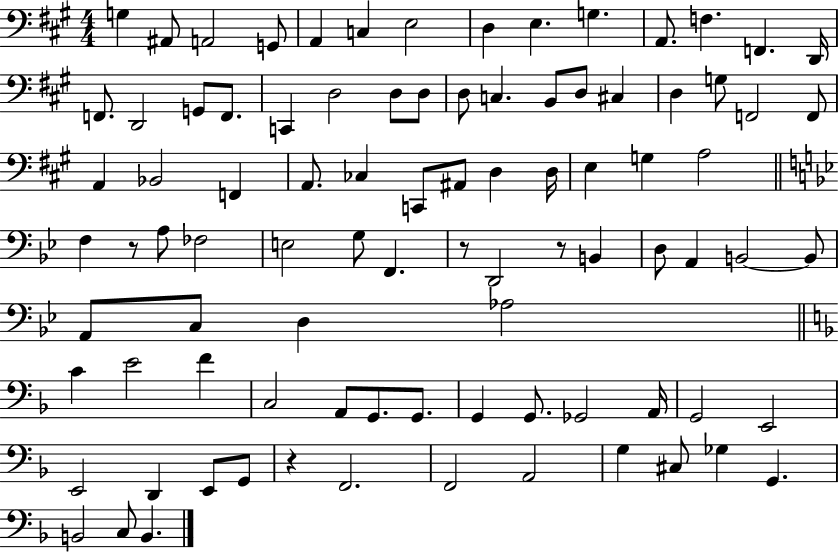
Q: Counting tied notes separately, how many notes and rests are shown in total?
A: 90